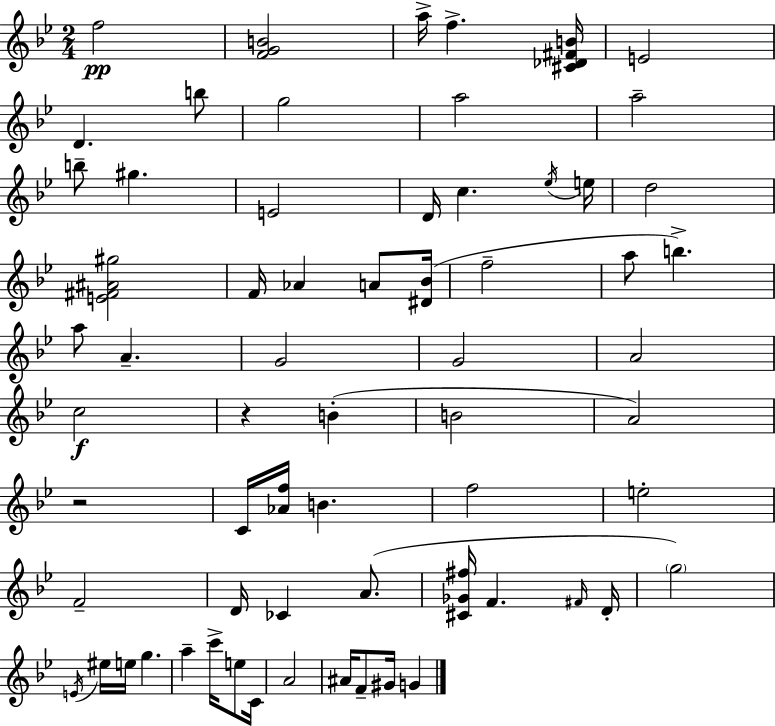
X:1
T:
M:2/4
L:1/8
K:Gm
!pp!f4 | [FG=B]4 | !accent!a/2 !accent!f3 [^C_D^F=B]/2 | =E4 |
D3 =b | g4 | a4 | !tenuto!a4 |
!tenuto!=b ^g3 | =E4 | D/2 c3 {/e/2} =e/2 | d4 |
[=E^F^A^g]4 | F/2 _A2 =A ([^DB]/2 | !tenuto!f4 | a !accent!=b3) |
a !tenuto!A3 | G4 | G4 | A4 |
!f!c4 | z2 (.=B2 | =B4 | A4) |
z4 | C/2 [_Af]/2 =B3 | f4 | .=e4 |
!tenuto!F4 | D/2 _C2 (A3/2 | [^C_G^f]/2 =F3 {^F/2} .D/2 | g4) |
{/=E/2} ^e/2 =e/2 g3 | !tenuto!a2 !accent!c'/2 =e C/2 | A4 | ^A/2 !tenuto!F ^G/2 =G2 |]